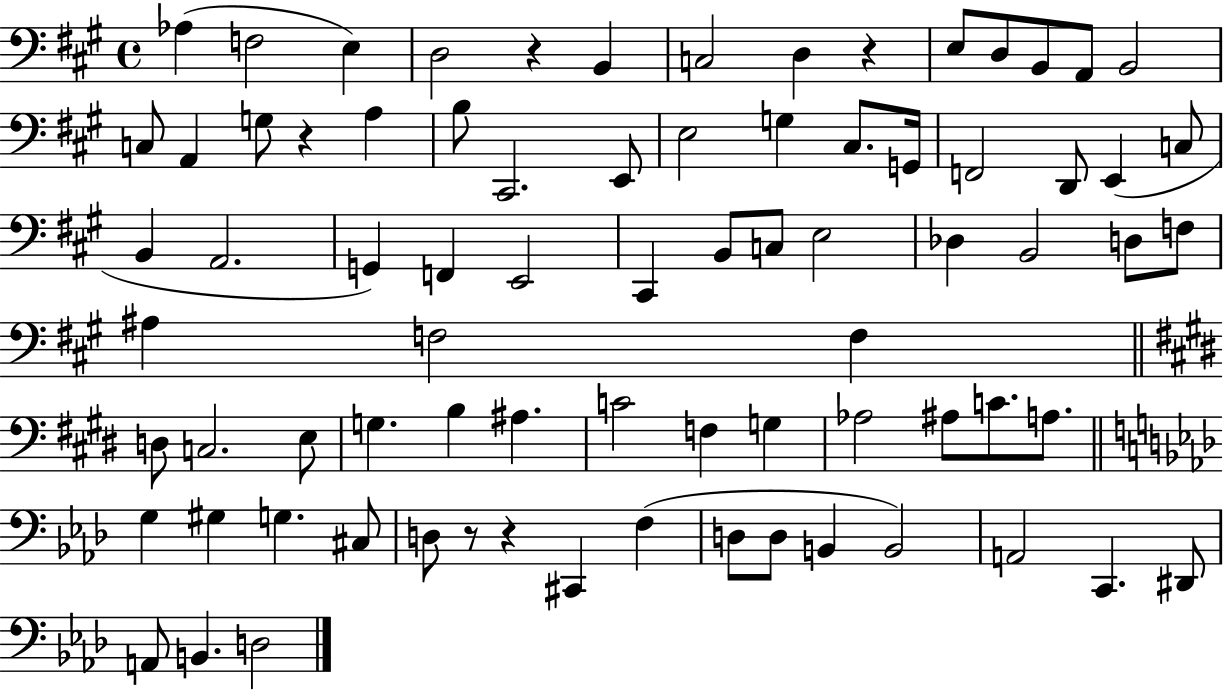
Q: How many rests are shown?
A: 5